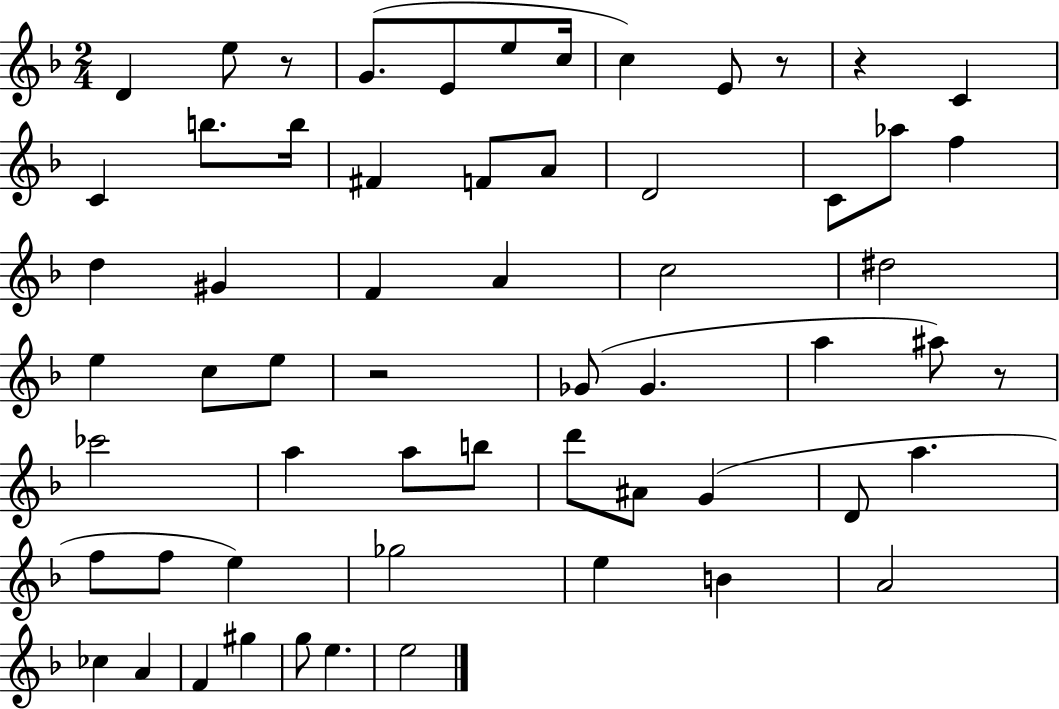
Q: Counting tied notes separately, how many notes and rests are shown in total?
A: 60